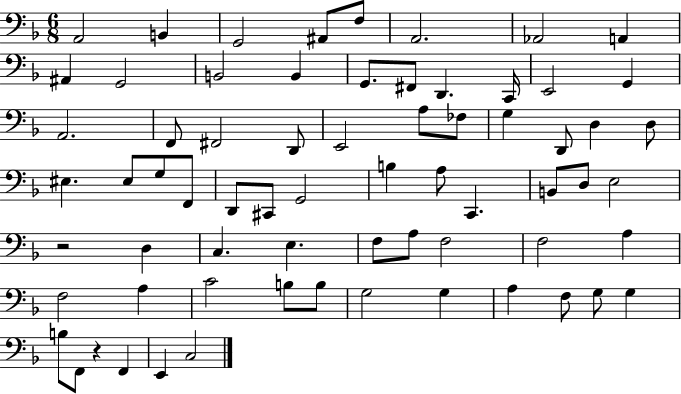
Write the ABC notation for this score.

X:1
T:
M:6/8
L:1/8
K:F clef=bass
A,,4 =B,,2 | G,,4 ^A,, F, | A,,6 | _A,,4 =A,,2 |
^A,,2 G,,4 | =B,,4 =B,,2 | G,,3/2 ^F,, D,,3 C,,/2 | E,,4 G,,2 |
A,,6 | F,, ^F,,4 D,, | E,,4 A, _F, | G,2 D,, D,2 D, |
^E,3 ^E, G, F,, | D,, ^C,, G,,4 | =B,2 A, C,,3 | =B,, D, E,4 |
z4 D,2 | C,3 E,3 | F, A, F,4 | F,4 A,2 |
F,4 A,2 | C4 =B, =B, | G,4 G,2 | A,2 F, G, G,2 |
=B, F,, z2 F,,2 | E,,2 C,4 |]